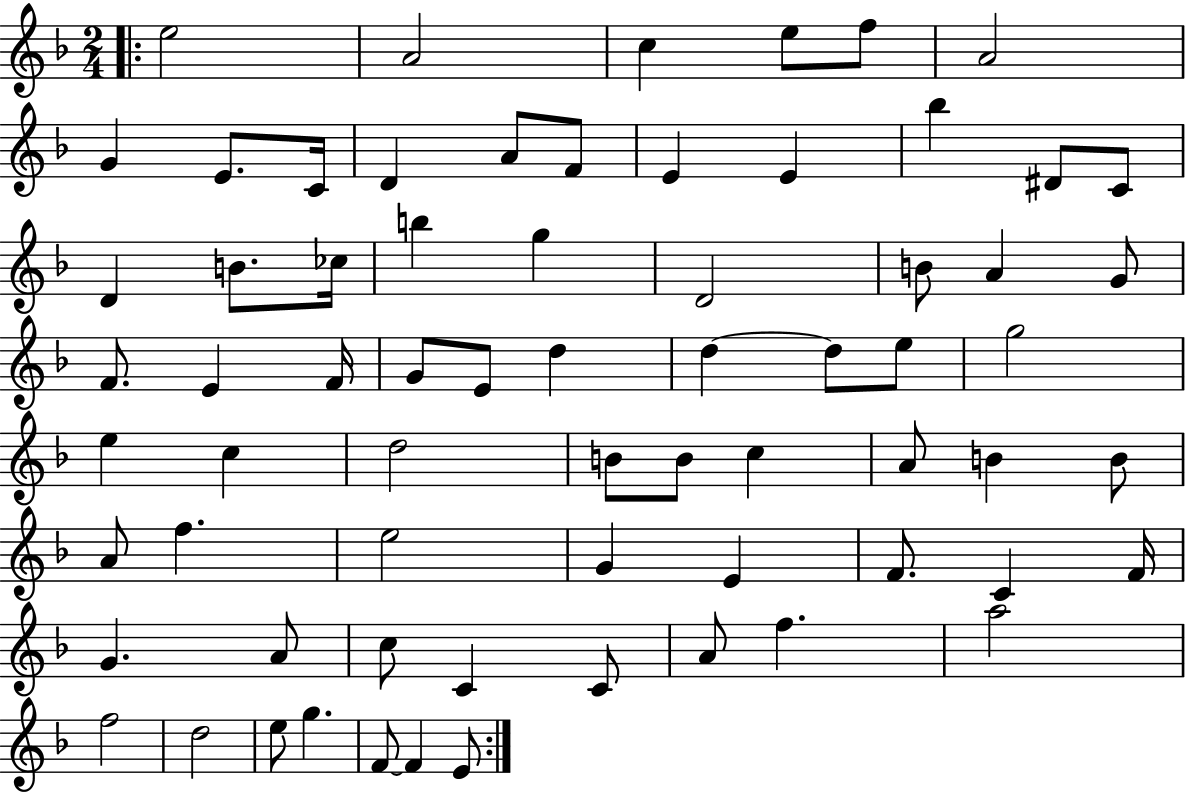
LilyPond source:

{
  \clef treble
  \numericTimeSignature
  \time 2/4
  \key f \major
  \repeat volta 2 { \bar ".|:" e''2 | a'2 | c''4 e''8 f''8 | a'2 | \break g'4 e'8. c'16 | d'4 a'8 f'8 | e'4 e'4 | bes''4 dis'8 c'8 | \break d'4 b'8. ces''16 | b''4 g''4 | d'2 | b'8 a'4 g'8 | \break f'8. e'4 f'16 | g'8 e'8 d''4 | d''4~ d''8 e''8 | g''2 | \break e''4 c''4 | d''2 | b'8 b'8 c''4 | a'8 b'4 b'8 | \break a'8 f''4. | e''2 | g'4 e'4 | f'8. c'4 f'16 | \break g'4. a'8 | c''8 c'4 c'8 | a'8 f''4. | a''2 | \break f''2 | d''2 | e''8 g''4. | f'8~ f'4 e'8 | \break }
}